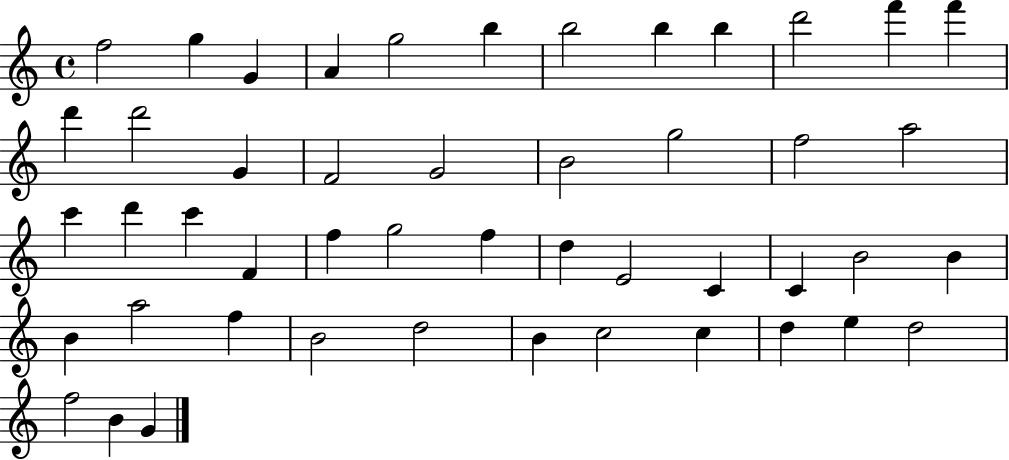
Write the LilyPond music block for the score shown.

{
  \clef treble
  \time 4/4
  \defaultTimeSignature
  \key c \major
  f''2 g''4 g'4 | a'4 g''2 b''4 | b''2 b''4 b''4 | d'''2 f'''4 f'''4 | \break d'''4 d'''2 g'4 | f'2 g'2 | b'2 g''2 | f''2 a''2 | \break c'''4 d'''4 c'''4 f'4 | f''4 g''2 f''4 | d''4 e'2 c'4 | c'4 b'2 b'4 | \break b'4 a''2 f''4 | b'2 d''2 | b'4 c''2 c''4 | d''4 e''4 d''2 | \break f''2 b'4 g'4 | \bar "|."
}